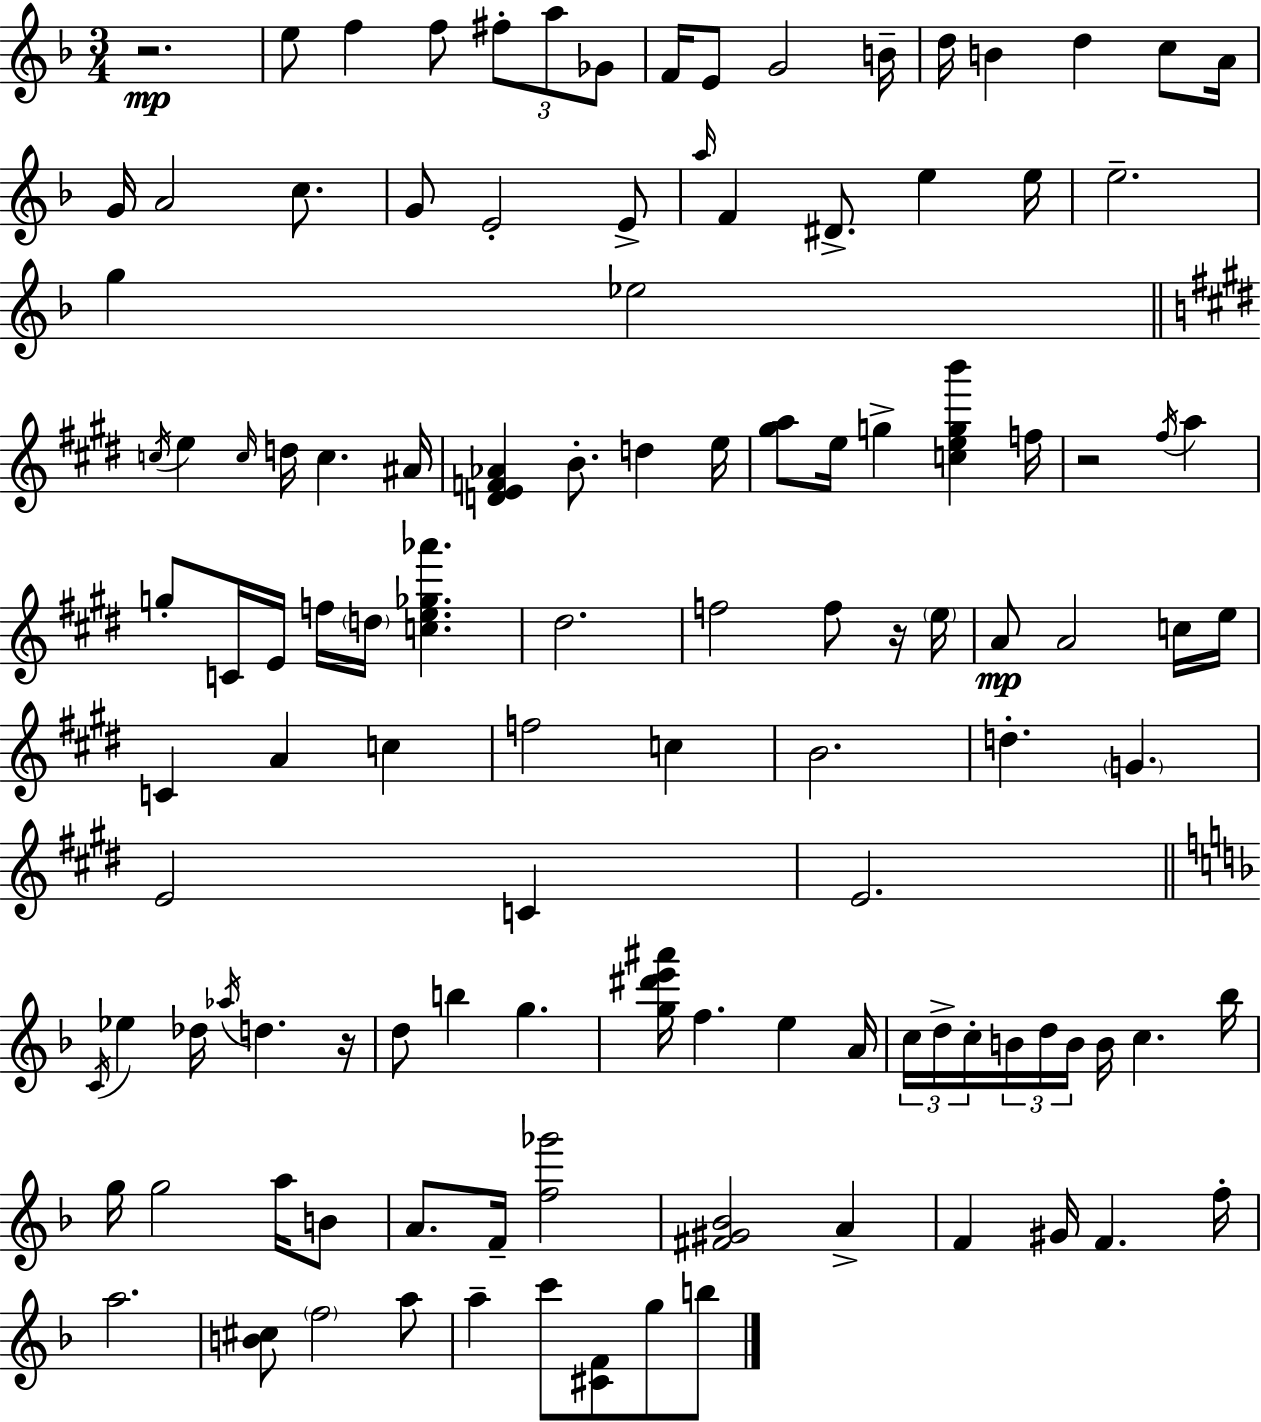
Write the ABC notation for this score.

X:1
T:
M:3/4
L:1/8
K:F
!mp!z6 | e f2 f (3.^f a _G | F/2 E G4 !tenuto!=B/2 | d/2 =B2 d2 c A/2 |
G/2 A4 c3/2 | G .E4 !accent!E | {a/2} F2 !accent!^D3/2 e2 e/2 | !tenuto!e6 |
g2 _e4 ||
K:E
{/=c/2} e2 {=c/2} =d/2 =c3 ^A/2 | [=DE=F_A]2 .B3/2 =d2 e/2 | [ga] e/2 !accent!=g2 [=ce=gb']2 =f/2 | z4 {/f/2} a2 |
.=g =C/2 E/2 =f/2 =d/2 [=ce_g_a']3 | d6 | =f4 =f z/2 e/2 | !mp!A A4 =c/2 e/2 |
=C2 A2 =c2 | =f4 =c2 | B6 | .=d3 =G3 |
E4 =C2 | E6 ||
K:Dm
{/C/2} _e2 _d/2 {/_a/2} =d3 z/2 | d =b2 g3 | [g^d'e'^a']/2 f3 e2 =A/2 | (3c/2 !accent!d/2 .c/2 (3=B/2 d/2 =B/2 =B/2 c3 _b/2 |
g/2 g4 a/2 =B | A3/2 !tenuto!F/2 [f_g']4 | [^F^GB]4 !accent!A2 | F2 ^G/2 F3 .f/2 |
a6 | [=B^c] f4 a | !tenuto!a2 c' [^CF] g =b |]